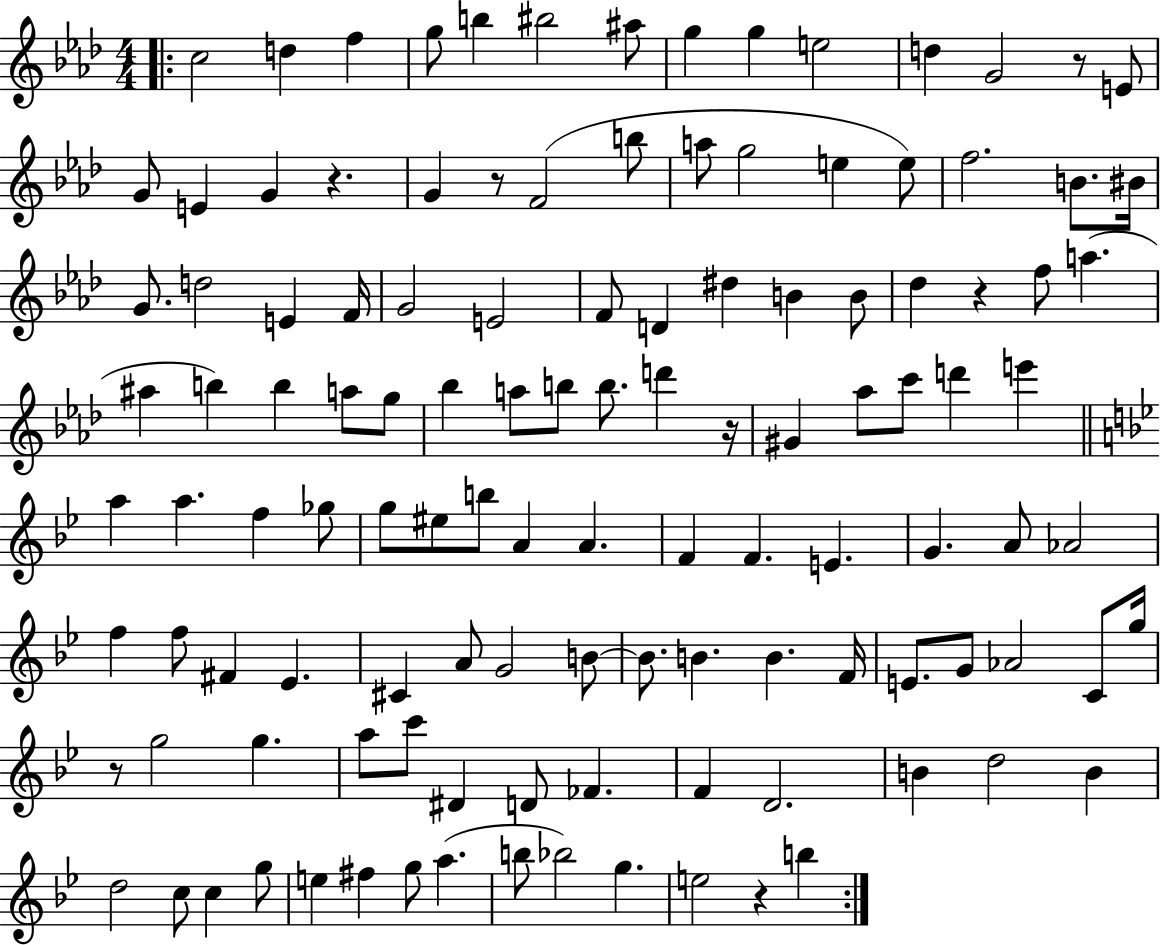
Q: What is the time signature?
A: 4/4